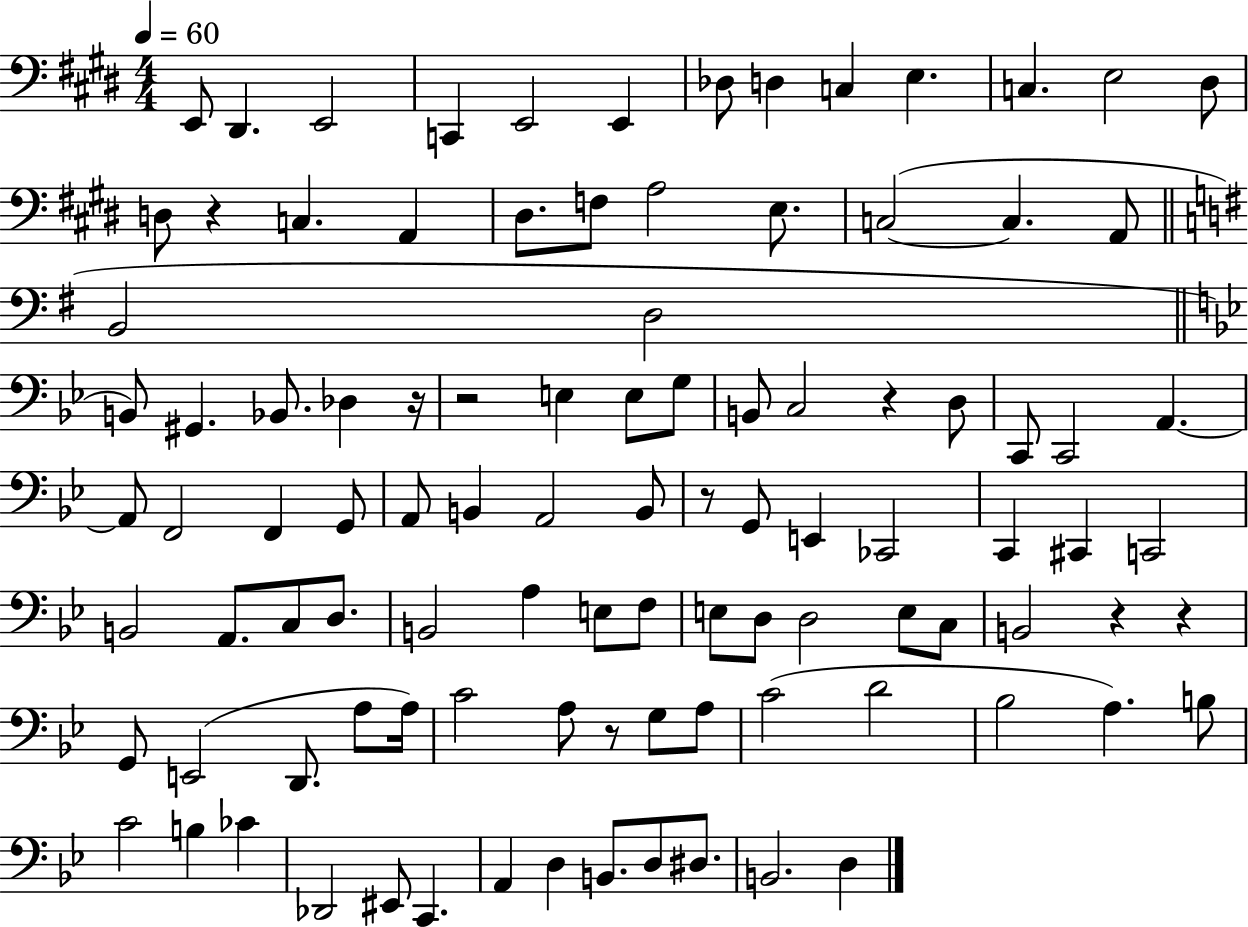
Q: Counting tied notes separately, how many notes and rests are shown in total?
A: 101